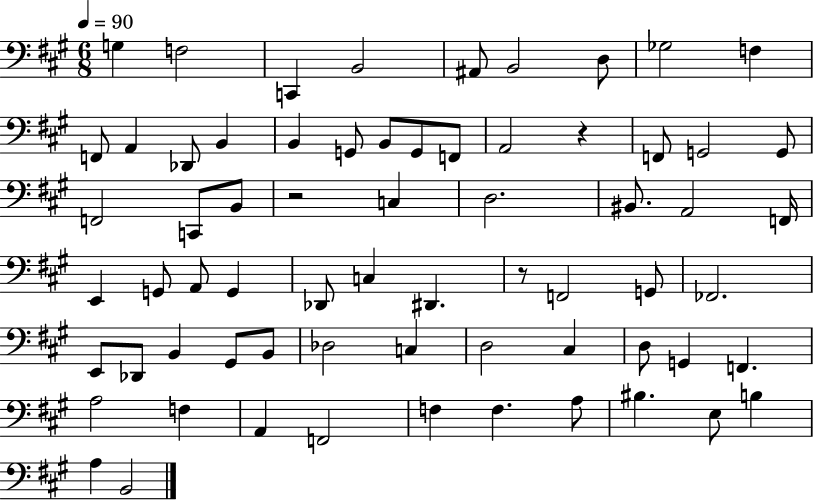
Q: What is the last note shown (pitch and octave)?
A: B2